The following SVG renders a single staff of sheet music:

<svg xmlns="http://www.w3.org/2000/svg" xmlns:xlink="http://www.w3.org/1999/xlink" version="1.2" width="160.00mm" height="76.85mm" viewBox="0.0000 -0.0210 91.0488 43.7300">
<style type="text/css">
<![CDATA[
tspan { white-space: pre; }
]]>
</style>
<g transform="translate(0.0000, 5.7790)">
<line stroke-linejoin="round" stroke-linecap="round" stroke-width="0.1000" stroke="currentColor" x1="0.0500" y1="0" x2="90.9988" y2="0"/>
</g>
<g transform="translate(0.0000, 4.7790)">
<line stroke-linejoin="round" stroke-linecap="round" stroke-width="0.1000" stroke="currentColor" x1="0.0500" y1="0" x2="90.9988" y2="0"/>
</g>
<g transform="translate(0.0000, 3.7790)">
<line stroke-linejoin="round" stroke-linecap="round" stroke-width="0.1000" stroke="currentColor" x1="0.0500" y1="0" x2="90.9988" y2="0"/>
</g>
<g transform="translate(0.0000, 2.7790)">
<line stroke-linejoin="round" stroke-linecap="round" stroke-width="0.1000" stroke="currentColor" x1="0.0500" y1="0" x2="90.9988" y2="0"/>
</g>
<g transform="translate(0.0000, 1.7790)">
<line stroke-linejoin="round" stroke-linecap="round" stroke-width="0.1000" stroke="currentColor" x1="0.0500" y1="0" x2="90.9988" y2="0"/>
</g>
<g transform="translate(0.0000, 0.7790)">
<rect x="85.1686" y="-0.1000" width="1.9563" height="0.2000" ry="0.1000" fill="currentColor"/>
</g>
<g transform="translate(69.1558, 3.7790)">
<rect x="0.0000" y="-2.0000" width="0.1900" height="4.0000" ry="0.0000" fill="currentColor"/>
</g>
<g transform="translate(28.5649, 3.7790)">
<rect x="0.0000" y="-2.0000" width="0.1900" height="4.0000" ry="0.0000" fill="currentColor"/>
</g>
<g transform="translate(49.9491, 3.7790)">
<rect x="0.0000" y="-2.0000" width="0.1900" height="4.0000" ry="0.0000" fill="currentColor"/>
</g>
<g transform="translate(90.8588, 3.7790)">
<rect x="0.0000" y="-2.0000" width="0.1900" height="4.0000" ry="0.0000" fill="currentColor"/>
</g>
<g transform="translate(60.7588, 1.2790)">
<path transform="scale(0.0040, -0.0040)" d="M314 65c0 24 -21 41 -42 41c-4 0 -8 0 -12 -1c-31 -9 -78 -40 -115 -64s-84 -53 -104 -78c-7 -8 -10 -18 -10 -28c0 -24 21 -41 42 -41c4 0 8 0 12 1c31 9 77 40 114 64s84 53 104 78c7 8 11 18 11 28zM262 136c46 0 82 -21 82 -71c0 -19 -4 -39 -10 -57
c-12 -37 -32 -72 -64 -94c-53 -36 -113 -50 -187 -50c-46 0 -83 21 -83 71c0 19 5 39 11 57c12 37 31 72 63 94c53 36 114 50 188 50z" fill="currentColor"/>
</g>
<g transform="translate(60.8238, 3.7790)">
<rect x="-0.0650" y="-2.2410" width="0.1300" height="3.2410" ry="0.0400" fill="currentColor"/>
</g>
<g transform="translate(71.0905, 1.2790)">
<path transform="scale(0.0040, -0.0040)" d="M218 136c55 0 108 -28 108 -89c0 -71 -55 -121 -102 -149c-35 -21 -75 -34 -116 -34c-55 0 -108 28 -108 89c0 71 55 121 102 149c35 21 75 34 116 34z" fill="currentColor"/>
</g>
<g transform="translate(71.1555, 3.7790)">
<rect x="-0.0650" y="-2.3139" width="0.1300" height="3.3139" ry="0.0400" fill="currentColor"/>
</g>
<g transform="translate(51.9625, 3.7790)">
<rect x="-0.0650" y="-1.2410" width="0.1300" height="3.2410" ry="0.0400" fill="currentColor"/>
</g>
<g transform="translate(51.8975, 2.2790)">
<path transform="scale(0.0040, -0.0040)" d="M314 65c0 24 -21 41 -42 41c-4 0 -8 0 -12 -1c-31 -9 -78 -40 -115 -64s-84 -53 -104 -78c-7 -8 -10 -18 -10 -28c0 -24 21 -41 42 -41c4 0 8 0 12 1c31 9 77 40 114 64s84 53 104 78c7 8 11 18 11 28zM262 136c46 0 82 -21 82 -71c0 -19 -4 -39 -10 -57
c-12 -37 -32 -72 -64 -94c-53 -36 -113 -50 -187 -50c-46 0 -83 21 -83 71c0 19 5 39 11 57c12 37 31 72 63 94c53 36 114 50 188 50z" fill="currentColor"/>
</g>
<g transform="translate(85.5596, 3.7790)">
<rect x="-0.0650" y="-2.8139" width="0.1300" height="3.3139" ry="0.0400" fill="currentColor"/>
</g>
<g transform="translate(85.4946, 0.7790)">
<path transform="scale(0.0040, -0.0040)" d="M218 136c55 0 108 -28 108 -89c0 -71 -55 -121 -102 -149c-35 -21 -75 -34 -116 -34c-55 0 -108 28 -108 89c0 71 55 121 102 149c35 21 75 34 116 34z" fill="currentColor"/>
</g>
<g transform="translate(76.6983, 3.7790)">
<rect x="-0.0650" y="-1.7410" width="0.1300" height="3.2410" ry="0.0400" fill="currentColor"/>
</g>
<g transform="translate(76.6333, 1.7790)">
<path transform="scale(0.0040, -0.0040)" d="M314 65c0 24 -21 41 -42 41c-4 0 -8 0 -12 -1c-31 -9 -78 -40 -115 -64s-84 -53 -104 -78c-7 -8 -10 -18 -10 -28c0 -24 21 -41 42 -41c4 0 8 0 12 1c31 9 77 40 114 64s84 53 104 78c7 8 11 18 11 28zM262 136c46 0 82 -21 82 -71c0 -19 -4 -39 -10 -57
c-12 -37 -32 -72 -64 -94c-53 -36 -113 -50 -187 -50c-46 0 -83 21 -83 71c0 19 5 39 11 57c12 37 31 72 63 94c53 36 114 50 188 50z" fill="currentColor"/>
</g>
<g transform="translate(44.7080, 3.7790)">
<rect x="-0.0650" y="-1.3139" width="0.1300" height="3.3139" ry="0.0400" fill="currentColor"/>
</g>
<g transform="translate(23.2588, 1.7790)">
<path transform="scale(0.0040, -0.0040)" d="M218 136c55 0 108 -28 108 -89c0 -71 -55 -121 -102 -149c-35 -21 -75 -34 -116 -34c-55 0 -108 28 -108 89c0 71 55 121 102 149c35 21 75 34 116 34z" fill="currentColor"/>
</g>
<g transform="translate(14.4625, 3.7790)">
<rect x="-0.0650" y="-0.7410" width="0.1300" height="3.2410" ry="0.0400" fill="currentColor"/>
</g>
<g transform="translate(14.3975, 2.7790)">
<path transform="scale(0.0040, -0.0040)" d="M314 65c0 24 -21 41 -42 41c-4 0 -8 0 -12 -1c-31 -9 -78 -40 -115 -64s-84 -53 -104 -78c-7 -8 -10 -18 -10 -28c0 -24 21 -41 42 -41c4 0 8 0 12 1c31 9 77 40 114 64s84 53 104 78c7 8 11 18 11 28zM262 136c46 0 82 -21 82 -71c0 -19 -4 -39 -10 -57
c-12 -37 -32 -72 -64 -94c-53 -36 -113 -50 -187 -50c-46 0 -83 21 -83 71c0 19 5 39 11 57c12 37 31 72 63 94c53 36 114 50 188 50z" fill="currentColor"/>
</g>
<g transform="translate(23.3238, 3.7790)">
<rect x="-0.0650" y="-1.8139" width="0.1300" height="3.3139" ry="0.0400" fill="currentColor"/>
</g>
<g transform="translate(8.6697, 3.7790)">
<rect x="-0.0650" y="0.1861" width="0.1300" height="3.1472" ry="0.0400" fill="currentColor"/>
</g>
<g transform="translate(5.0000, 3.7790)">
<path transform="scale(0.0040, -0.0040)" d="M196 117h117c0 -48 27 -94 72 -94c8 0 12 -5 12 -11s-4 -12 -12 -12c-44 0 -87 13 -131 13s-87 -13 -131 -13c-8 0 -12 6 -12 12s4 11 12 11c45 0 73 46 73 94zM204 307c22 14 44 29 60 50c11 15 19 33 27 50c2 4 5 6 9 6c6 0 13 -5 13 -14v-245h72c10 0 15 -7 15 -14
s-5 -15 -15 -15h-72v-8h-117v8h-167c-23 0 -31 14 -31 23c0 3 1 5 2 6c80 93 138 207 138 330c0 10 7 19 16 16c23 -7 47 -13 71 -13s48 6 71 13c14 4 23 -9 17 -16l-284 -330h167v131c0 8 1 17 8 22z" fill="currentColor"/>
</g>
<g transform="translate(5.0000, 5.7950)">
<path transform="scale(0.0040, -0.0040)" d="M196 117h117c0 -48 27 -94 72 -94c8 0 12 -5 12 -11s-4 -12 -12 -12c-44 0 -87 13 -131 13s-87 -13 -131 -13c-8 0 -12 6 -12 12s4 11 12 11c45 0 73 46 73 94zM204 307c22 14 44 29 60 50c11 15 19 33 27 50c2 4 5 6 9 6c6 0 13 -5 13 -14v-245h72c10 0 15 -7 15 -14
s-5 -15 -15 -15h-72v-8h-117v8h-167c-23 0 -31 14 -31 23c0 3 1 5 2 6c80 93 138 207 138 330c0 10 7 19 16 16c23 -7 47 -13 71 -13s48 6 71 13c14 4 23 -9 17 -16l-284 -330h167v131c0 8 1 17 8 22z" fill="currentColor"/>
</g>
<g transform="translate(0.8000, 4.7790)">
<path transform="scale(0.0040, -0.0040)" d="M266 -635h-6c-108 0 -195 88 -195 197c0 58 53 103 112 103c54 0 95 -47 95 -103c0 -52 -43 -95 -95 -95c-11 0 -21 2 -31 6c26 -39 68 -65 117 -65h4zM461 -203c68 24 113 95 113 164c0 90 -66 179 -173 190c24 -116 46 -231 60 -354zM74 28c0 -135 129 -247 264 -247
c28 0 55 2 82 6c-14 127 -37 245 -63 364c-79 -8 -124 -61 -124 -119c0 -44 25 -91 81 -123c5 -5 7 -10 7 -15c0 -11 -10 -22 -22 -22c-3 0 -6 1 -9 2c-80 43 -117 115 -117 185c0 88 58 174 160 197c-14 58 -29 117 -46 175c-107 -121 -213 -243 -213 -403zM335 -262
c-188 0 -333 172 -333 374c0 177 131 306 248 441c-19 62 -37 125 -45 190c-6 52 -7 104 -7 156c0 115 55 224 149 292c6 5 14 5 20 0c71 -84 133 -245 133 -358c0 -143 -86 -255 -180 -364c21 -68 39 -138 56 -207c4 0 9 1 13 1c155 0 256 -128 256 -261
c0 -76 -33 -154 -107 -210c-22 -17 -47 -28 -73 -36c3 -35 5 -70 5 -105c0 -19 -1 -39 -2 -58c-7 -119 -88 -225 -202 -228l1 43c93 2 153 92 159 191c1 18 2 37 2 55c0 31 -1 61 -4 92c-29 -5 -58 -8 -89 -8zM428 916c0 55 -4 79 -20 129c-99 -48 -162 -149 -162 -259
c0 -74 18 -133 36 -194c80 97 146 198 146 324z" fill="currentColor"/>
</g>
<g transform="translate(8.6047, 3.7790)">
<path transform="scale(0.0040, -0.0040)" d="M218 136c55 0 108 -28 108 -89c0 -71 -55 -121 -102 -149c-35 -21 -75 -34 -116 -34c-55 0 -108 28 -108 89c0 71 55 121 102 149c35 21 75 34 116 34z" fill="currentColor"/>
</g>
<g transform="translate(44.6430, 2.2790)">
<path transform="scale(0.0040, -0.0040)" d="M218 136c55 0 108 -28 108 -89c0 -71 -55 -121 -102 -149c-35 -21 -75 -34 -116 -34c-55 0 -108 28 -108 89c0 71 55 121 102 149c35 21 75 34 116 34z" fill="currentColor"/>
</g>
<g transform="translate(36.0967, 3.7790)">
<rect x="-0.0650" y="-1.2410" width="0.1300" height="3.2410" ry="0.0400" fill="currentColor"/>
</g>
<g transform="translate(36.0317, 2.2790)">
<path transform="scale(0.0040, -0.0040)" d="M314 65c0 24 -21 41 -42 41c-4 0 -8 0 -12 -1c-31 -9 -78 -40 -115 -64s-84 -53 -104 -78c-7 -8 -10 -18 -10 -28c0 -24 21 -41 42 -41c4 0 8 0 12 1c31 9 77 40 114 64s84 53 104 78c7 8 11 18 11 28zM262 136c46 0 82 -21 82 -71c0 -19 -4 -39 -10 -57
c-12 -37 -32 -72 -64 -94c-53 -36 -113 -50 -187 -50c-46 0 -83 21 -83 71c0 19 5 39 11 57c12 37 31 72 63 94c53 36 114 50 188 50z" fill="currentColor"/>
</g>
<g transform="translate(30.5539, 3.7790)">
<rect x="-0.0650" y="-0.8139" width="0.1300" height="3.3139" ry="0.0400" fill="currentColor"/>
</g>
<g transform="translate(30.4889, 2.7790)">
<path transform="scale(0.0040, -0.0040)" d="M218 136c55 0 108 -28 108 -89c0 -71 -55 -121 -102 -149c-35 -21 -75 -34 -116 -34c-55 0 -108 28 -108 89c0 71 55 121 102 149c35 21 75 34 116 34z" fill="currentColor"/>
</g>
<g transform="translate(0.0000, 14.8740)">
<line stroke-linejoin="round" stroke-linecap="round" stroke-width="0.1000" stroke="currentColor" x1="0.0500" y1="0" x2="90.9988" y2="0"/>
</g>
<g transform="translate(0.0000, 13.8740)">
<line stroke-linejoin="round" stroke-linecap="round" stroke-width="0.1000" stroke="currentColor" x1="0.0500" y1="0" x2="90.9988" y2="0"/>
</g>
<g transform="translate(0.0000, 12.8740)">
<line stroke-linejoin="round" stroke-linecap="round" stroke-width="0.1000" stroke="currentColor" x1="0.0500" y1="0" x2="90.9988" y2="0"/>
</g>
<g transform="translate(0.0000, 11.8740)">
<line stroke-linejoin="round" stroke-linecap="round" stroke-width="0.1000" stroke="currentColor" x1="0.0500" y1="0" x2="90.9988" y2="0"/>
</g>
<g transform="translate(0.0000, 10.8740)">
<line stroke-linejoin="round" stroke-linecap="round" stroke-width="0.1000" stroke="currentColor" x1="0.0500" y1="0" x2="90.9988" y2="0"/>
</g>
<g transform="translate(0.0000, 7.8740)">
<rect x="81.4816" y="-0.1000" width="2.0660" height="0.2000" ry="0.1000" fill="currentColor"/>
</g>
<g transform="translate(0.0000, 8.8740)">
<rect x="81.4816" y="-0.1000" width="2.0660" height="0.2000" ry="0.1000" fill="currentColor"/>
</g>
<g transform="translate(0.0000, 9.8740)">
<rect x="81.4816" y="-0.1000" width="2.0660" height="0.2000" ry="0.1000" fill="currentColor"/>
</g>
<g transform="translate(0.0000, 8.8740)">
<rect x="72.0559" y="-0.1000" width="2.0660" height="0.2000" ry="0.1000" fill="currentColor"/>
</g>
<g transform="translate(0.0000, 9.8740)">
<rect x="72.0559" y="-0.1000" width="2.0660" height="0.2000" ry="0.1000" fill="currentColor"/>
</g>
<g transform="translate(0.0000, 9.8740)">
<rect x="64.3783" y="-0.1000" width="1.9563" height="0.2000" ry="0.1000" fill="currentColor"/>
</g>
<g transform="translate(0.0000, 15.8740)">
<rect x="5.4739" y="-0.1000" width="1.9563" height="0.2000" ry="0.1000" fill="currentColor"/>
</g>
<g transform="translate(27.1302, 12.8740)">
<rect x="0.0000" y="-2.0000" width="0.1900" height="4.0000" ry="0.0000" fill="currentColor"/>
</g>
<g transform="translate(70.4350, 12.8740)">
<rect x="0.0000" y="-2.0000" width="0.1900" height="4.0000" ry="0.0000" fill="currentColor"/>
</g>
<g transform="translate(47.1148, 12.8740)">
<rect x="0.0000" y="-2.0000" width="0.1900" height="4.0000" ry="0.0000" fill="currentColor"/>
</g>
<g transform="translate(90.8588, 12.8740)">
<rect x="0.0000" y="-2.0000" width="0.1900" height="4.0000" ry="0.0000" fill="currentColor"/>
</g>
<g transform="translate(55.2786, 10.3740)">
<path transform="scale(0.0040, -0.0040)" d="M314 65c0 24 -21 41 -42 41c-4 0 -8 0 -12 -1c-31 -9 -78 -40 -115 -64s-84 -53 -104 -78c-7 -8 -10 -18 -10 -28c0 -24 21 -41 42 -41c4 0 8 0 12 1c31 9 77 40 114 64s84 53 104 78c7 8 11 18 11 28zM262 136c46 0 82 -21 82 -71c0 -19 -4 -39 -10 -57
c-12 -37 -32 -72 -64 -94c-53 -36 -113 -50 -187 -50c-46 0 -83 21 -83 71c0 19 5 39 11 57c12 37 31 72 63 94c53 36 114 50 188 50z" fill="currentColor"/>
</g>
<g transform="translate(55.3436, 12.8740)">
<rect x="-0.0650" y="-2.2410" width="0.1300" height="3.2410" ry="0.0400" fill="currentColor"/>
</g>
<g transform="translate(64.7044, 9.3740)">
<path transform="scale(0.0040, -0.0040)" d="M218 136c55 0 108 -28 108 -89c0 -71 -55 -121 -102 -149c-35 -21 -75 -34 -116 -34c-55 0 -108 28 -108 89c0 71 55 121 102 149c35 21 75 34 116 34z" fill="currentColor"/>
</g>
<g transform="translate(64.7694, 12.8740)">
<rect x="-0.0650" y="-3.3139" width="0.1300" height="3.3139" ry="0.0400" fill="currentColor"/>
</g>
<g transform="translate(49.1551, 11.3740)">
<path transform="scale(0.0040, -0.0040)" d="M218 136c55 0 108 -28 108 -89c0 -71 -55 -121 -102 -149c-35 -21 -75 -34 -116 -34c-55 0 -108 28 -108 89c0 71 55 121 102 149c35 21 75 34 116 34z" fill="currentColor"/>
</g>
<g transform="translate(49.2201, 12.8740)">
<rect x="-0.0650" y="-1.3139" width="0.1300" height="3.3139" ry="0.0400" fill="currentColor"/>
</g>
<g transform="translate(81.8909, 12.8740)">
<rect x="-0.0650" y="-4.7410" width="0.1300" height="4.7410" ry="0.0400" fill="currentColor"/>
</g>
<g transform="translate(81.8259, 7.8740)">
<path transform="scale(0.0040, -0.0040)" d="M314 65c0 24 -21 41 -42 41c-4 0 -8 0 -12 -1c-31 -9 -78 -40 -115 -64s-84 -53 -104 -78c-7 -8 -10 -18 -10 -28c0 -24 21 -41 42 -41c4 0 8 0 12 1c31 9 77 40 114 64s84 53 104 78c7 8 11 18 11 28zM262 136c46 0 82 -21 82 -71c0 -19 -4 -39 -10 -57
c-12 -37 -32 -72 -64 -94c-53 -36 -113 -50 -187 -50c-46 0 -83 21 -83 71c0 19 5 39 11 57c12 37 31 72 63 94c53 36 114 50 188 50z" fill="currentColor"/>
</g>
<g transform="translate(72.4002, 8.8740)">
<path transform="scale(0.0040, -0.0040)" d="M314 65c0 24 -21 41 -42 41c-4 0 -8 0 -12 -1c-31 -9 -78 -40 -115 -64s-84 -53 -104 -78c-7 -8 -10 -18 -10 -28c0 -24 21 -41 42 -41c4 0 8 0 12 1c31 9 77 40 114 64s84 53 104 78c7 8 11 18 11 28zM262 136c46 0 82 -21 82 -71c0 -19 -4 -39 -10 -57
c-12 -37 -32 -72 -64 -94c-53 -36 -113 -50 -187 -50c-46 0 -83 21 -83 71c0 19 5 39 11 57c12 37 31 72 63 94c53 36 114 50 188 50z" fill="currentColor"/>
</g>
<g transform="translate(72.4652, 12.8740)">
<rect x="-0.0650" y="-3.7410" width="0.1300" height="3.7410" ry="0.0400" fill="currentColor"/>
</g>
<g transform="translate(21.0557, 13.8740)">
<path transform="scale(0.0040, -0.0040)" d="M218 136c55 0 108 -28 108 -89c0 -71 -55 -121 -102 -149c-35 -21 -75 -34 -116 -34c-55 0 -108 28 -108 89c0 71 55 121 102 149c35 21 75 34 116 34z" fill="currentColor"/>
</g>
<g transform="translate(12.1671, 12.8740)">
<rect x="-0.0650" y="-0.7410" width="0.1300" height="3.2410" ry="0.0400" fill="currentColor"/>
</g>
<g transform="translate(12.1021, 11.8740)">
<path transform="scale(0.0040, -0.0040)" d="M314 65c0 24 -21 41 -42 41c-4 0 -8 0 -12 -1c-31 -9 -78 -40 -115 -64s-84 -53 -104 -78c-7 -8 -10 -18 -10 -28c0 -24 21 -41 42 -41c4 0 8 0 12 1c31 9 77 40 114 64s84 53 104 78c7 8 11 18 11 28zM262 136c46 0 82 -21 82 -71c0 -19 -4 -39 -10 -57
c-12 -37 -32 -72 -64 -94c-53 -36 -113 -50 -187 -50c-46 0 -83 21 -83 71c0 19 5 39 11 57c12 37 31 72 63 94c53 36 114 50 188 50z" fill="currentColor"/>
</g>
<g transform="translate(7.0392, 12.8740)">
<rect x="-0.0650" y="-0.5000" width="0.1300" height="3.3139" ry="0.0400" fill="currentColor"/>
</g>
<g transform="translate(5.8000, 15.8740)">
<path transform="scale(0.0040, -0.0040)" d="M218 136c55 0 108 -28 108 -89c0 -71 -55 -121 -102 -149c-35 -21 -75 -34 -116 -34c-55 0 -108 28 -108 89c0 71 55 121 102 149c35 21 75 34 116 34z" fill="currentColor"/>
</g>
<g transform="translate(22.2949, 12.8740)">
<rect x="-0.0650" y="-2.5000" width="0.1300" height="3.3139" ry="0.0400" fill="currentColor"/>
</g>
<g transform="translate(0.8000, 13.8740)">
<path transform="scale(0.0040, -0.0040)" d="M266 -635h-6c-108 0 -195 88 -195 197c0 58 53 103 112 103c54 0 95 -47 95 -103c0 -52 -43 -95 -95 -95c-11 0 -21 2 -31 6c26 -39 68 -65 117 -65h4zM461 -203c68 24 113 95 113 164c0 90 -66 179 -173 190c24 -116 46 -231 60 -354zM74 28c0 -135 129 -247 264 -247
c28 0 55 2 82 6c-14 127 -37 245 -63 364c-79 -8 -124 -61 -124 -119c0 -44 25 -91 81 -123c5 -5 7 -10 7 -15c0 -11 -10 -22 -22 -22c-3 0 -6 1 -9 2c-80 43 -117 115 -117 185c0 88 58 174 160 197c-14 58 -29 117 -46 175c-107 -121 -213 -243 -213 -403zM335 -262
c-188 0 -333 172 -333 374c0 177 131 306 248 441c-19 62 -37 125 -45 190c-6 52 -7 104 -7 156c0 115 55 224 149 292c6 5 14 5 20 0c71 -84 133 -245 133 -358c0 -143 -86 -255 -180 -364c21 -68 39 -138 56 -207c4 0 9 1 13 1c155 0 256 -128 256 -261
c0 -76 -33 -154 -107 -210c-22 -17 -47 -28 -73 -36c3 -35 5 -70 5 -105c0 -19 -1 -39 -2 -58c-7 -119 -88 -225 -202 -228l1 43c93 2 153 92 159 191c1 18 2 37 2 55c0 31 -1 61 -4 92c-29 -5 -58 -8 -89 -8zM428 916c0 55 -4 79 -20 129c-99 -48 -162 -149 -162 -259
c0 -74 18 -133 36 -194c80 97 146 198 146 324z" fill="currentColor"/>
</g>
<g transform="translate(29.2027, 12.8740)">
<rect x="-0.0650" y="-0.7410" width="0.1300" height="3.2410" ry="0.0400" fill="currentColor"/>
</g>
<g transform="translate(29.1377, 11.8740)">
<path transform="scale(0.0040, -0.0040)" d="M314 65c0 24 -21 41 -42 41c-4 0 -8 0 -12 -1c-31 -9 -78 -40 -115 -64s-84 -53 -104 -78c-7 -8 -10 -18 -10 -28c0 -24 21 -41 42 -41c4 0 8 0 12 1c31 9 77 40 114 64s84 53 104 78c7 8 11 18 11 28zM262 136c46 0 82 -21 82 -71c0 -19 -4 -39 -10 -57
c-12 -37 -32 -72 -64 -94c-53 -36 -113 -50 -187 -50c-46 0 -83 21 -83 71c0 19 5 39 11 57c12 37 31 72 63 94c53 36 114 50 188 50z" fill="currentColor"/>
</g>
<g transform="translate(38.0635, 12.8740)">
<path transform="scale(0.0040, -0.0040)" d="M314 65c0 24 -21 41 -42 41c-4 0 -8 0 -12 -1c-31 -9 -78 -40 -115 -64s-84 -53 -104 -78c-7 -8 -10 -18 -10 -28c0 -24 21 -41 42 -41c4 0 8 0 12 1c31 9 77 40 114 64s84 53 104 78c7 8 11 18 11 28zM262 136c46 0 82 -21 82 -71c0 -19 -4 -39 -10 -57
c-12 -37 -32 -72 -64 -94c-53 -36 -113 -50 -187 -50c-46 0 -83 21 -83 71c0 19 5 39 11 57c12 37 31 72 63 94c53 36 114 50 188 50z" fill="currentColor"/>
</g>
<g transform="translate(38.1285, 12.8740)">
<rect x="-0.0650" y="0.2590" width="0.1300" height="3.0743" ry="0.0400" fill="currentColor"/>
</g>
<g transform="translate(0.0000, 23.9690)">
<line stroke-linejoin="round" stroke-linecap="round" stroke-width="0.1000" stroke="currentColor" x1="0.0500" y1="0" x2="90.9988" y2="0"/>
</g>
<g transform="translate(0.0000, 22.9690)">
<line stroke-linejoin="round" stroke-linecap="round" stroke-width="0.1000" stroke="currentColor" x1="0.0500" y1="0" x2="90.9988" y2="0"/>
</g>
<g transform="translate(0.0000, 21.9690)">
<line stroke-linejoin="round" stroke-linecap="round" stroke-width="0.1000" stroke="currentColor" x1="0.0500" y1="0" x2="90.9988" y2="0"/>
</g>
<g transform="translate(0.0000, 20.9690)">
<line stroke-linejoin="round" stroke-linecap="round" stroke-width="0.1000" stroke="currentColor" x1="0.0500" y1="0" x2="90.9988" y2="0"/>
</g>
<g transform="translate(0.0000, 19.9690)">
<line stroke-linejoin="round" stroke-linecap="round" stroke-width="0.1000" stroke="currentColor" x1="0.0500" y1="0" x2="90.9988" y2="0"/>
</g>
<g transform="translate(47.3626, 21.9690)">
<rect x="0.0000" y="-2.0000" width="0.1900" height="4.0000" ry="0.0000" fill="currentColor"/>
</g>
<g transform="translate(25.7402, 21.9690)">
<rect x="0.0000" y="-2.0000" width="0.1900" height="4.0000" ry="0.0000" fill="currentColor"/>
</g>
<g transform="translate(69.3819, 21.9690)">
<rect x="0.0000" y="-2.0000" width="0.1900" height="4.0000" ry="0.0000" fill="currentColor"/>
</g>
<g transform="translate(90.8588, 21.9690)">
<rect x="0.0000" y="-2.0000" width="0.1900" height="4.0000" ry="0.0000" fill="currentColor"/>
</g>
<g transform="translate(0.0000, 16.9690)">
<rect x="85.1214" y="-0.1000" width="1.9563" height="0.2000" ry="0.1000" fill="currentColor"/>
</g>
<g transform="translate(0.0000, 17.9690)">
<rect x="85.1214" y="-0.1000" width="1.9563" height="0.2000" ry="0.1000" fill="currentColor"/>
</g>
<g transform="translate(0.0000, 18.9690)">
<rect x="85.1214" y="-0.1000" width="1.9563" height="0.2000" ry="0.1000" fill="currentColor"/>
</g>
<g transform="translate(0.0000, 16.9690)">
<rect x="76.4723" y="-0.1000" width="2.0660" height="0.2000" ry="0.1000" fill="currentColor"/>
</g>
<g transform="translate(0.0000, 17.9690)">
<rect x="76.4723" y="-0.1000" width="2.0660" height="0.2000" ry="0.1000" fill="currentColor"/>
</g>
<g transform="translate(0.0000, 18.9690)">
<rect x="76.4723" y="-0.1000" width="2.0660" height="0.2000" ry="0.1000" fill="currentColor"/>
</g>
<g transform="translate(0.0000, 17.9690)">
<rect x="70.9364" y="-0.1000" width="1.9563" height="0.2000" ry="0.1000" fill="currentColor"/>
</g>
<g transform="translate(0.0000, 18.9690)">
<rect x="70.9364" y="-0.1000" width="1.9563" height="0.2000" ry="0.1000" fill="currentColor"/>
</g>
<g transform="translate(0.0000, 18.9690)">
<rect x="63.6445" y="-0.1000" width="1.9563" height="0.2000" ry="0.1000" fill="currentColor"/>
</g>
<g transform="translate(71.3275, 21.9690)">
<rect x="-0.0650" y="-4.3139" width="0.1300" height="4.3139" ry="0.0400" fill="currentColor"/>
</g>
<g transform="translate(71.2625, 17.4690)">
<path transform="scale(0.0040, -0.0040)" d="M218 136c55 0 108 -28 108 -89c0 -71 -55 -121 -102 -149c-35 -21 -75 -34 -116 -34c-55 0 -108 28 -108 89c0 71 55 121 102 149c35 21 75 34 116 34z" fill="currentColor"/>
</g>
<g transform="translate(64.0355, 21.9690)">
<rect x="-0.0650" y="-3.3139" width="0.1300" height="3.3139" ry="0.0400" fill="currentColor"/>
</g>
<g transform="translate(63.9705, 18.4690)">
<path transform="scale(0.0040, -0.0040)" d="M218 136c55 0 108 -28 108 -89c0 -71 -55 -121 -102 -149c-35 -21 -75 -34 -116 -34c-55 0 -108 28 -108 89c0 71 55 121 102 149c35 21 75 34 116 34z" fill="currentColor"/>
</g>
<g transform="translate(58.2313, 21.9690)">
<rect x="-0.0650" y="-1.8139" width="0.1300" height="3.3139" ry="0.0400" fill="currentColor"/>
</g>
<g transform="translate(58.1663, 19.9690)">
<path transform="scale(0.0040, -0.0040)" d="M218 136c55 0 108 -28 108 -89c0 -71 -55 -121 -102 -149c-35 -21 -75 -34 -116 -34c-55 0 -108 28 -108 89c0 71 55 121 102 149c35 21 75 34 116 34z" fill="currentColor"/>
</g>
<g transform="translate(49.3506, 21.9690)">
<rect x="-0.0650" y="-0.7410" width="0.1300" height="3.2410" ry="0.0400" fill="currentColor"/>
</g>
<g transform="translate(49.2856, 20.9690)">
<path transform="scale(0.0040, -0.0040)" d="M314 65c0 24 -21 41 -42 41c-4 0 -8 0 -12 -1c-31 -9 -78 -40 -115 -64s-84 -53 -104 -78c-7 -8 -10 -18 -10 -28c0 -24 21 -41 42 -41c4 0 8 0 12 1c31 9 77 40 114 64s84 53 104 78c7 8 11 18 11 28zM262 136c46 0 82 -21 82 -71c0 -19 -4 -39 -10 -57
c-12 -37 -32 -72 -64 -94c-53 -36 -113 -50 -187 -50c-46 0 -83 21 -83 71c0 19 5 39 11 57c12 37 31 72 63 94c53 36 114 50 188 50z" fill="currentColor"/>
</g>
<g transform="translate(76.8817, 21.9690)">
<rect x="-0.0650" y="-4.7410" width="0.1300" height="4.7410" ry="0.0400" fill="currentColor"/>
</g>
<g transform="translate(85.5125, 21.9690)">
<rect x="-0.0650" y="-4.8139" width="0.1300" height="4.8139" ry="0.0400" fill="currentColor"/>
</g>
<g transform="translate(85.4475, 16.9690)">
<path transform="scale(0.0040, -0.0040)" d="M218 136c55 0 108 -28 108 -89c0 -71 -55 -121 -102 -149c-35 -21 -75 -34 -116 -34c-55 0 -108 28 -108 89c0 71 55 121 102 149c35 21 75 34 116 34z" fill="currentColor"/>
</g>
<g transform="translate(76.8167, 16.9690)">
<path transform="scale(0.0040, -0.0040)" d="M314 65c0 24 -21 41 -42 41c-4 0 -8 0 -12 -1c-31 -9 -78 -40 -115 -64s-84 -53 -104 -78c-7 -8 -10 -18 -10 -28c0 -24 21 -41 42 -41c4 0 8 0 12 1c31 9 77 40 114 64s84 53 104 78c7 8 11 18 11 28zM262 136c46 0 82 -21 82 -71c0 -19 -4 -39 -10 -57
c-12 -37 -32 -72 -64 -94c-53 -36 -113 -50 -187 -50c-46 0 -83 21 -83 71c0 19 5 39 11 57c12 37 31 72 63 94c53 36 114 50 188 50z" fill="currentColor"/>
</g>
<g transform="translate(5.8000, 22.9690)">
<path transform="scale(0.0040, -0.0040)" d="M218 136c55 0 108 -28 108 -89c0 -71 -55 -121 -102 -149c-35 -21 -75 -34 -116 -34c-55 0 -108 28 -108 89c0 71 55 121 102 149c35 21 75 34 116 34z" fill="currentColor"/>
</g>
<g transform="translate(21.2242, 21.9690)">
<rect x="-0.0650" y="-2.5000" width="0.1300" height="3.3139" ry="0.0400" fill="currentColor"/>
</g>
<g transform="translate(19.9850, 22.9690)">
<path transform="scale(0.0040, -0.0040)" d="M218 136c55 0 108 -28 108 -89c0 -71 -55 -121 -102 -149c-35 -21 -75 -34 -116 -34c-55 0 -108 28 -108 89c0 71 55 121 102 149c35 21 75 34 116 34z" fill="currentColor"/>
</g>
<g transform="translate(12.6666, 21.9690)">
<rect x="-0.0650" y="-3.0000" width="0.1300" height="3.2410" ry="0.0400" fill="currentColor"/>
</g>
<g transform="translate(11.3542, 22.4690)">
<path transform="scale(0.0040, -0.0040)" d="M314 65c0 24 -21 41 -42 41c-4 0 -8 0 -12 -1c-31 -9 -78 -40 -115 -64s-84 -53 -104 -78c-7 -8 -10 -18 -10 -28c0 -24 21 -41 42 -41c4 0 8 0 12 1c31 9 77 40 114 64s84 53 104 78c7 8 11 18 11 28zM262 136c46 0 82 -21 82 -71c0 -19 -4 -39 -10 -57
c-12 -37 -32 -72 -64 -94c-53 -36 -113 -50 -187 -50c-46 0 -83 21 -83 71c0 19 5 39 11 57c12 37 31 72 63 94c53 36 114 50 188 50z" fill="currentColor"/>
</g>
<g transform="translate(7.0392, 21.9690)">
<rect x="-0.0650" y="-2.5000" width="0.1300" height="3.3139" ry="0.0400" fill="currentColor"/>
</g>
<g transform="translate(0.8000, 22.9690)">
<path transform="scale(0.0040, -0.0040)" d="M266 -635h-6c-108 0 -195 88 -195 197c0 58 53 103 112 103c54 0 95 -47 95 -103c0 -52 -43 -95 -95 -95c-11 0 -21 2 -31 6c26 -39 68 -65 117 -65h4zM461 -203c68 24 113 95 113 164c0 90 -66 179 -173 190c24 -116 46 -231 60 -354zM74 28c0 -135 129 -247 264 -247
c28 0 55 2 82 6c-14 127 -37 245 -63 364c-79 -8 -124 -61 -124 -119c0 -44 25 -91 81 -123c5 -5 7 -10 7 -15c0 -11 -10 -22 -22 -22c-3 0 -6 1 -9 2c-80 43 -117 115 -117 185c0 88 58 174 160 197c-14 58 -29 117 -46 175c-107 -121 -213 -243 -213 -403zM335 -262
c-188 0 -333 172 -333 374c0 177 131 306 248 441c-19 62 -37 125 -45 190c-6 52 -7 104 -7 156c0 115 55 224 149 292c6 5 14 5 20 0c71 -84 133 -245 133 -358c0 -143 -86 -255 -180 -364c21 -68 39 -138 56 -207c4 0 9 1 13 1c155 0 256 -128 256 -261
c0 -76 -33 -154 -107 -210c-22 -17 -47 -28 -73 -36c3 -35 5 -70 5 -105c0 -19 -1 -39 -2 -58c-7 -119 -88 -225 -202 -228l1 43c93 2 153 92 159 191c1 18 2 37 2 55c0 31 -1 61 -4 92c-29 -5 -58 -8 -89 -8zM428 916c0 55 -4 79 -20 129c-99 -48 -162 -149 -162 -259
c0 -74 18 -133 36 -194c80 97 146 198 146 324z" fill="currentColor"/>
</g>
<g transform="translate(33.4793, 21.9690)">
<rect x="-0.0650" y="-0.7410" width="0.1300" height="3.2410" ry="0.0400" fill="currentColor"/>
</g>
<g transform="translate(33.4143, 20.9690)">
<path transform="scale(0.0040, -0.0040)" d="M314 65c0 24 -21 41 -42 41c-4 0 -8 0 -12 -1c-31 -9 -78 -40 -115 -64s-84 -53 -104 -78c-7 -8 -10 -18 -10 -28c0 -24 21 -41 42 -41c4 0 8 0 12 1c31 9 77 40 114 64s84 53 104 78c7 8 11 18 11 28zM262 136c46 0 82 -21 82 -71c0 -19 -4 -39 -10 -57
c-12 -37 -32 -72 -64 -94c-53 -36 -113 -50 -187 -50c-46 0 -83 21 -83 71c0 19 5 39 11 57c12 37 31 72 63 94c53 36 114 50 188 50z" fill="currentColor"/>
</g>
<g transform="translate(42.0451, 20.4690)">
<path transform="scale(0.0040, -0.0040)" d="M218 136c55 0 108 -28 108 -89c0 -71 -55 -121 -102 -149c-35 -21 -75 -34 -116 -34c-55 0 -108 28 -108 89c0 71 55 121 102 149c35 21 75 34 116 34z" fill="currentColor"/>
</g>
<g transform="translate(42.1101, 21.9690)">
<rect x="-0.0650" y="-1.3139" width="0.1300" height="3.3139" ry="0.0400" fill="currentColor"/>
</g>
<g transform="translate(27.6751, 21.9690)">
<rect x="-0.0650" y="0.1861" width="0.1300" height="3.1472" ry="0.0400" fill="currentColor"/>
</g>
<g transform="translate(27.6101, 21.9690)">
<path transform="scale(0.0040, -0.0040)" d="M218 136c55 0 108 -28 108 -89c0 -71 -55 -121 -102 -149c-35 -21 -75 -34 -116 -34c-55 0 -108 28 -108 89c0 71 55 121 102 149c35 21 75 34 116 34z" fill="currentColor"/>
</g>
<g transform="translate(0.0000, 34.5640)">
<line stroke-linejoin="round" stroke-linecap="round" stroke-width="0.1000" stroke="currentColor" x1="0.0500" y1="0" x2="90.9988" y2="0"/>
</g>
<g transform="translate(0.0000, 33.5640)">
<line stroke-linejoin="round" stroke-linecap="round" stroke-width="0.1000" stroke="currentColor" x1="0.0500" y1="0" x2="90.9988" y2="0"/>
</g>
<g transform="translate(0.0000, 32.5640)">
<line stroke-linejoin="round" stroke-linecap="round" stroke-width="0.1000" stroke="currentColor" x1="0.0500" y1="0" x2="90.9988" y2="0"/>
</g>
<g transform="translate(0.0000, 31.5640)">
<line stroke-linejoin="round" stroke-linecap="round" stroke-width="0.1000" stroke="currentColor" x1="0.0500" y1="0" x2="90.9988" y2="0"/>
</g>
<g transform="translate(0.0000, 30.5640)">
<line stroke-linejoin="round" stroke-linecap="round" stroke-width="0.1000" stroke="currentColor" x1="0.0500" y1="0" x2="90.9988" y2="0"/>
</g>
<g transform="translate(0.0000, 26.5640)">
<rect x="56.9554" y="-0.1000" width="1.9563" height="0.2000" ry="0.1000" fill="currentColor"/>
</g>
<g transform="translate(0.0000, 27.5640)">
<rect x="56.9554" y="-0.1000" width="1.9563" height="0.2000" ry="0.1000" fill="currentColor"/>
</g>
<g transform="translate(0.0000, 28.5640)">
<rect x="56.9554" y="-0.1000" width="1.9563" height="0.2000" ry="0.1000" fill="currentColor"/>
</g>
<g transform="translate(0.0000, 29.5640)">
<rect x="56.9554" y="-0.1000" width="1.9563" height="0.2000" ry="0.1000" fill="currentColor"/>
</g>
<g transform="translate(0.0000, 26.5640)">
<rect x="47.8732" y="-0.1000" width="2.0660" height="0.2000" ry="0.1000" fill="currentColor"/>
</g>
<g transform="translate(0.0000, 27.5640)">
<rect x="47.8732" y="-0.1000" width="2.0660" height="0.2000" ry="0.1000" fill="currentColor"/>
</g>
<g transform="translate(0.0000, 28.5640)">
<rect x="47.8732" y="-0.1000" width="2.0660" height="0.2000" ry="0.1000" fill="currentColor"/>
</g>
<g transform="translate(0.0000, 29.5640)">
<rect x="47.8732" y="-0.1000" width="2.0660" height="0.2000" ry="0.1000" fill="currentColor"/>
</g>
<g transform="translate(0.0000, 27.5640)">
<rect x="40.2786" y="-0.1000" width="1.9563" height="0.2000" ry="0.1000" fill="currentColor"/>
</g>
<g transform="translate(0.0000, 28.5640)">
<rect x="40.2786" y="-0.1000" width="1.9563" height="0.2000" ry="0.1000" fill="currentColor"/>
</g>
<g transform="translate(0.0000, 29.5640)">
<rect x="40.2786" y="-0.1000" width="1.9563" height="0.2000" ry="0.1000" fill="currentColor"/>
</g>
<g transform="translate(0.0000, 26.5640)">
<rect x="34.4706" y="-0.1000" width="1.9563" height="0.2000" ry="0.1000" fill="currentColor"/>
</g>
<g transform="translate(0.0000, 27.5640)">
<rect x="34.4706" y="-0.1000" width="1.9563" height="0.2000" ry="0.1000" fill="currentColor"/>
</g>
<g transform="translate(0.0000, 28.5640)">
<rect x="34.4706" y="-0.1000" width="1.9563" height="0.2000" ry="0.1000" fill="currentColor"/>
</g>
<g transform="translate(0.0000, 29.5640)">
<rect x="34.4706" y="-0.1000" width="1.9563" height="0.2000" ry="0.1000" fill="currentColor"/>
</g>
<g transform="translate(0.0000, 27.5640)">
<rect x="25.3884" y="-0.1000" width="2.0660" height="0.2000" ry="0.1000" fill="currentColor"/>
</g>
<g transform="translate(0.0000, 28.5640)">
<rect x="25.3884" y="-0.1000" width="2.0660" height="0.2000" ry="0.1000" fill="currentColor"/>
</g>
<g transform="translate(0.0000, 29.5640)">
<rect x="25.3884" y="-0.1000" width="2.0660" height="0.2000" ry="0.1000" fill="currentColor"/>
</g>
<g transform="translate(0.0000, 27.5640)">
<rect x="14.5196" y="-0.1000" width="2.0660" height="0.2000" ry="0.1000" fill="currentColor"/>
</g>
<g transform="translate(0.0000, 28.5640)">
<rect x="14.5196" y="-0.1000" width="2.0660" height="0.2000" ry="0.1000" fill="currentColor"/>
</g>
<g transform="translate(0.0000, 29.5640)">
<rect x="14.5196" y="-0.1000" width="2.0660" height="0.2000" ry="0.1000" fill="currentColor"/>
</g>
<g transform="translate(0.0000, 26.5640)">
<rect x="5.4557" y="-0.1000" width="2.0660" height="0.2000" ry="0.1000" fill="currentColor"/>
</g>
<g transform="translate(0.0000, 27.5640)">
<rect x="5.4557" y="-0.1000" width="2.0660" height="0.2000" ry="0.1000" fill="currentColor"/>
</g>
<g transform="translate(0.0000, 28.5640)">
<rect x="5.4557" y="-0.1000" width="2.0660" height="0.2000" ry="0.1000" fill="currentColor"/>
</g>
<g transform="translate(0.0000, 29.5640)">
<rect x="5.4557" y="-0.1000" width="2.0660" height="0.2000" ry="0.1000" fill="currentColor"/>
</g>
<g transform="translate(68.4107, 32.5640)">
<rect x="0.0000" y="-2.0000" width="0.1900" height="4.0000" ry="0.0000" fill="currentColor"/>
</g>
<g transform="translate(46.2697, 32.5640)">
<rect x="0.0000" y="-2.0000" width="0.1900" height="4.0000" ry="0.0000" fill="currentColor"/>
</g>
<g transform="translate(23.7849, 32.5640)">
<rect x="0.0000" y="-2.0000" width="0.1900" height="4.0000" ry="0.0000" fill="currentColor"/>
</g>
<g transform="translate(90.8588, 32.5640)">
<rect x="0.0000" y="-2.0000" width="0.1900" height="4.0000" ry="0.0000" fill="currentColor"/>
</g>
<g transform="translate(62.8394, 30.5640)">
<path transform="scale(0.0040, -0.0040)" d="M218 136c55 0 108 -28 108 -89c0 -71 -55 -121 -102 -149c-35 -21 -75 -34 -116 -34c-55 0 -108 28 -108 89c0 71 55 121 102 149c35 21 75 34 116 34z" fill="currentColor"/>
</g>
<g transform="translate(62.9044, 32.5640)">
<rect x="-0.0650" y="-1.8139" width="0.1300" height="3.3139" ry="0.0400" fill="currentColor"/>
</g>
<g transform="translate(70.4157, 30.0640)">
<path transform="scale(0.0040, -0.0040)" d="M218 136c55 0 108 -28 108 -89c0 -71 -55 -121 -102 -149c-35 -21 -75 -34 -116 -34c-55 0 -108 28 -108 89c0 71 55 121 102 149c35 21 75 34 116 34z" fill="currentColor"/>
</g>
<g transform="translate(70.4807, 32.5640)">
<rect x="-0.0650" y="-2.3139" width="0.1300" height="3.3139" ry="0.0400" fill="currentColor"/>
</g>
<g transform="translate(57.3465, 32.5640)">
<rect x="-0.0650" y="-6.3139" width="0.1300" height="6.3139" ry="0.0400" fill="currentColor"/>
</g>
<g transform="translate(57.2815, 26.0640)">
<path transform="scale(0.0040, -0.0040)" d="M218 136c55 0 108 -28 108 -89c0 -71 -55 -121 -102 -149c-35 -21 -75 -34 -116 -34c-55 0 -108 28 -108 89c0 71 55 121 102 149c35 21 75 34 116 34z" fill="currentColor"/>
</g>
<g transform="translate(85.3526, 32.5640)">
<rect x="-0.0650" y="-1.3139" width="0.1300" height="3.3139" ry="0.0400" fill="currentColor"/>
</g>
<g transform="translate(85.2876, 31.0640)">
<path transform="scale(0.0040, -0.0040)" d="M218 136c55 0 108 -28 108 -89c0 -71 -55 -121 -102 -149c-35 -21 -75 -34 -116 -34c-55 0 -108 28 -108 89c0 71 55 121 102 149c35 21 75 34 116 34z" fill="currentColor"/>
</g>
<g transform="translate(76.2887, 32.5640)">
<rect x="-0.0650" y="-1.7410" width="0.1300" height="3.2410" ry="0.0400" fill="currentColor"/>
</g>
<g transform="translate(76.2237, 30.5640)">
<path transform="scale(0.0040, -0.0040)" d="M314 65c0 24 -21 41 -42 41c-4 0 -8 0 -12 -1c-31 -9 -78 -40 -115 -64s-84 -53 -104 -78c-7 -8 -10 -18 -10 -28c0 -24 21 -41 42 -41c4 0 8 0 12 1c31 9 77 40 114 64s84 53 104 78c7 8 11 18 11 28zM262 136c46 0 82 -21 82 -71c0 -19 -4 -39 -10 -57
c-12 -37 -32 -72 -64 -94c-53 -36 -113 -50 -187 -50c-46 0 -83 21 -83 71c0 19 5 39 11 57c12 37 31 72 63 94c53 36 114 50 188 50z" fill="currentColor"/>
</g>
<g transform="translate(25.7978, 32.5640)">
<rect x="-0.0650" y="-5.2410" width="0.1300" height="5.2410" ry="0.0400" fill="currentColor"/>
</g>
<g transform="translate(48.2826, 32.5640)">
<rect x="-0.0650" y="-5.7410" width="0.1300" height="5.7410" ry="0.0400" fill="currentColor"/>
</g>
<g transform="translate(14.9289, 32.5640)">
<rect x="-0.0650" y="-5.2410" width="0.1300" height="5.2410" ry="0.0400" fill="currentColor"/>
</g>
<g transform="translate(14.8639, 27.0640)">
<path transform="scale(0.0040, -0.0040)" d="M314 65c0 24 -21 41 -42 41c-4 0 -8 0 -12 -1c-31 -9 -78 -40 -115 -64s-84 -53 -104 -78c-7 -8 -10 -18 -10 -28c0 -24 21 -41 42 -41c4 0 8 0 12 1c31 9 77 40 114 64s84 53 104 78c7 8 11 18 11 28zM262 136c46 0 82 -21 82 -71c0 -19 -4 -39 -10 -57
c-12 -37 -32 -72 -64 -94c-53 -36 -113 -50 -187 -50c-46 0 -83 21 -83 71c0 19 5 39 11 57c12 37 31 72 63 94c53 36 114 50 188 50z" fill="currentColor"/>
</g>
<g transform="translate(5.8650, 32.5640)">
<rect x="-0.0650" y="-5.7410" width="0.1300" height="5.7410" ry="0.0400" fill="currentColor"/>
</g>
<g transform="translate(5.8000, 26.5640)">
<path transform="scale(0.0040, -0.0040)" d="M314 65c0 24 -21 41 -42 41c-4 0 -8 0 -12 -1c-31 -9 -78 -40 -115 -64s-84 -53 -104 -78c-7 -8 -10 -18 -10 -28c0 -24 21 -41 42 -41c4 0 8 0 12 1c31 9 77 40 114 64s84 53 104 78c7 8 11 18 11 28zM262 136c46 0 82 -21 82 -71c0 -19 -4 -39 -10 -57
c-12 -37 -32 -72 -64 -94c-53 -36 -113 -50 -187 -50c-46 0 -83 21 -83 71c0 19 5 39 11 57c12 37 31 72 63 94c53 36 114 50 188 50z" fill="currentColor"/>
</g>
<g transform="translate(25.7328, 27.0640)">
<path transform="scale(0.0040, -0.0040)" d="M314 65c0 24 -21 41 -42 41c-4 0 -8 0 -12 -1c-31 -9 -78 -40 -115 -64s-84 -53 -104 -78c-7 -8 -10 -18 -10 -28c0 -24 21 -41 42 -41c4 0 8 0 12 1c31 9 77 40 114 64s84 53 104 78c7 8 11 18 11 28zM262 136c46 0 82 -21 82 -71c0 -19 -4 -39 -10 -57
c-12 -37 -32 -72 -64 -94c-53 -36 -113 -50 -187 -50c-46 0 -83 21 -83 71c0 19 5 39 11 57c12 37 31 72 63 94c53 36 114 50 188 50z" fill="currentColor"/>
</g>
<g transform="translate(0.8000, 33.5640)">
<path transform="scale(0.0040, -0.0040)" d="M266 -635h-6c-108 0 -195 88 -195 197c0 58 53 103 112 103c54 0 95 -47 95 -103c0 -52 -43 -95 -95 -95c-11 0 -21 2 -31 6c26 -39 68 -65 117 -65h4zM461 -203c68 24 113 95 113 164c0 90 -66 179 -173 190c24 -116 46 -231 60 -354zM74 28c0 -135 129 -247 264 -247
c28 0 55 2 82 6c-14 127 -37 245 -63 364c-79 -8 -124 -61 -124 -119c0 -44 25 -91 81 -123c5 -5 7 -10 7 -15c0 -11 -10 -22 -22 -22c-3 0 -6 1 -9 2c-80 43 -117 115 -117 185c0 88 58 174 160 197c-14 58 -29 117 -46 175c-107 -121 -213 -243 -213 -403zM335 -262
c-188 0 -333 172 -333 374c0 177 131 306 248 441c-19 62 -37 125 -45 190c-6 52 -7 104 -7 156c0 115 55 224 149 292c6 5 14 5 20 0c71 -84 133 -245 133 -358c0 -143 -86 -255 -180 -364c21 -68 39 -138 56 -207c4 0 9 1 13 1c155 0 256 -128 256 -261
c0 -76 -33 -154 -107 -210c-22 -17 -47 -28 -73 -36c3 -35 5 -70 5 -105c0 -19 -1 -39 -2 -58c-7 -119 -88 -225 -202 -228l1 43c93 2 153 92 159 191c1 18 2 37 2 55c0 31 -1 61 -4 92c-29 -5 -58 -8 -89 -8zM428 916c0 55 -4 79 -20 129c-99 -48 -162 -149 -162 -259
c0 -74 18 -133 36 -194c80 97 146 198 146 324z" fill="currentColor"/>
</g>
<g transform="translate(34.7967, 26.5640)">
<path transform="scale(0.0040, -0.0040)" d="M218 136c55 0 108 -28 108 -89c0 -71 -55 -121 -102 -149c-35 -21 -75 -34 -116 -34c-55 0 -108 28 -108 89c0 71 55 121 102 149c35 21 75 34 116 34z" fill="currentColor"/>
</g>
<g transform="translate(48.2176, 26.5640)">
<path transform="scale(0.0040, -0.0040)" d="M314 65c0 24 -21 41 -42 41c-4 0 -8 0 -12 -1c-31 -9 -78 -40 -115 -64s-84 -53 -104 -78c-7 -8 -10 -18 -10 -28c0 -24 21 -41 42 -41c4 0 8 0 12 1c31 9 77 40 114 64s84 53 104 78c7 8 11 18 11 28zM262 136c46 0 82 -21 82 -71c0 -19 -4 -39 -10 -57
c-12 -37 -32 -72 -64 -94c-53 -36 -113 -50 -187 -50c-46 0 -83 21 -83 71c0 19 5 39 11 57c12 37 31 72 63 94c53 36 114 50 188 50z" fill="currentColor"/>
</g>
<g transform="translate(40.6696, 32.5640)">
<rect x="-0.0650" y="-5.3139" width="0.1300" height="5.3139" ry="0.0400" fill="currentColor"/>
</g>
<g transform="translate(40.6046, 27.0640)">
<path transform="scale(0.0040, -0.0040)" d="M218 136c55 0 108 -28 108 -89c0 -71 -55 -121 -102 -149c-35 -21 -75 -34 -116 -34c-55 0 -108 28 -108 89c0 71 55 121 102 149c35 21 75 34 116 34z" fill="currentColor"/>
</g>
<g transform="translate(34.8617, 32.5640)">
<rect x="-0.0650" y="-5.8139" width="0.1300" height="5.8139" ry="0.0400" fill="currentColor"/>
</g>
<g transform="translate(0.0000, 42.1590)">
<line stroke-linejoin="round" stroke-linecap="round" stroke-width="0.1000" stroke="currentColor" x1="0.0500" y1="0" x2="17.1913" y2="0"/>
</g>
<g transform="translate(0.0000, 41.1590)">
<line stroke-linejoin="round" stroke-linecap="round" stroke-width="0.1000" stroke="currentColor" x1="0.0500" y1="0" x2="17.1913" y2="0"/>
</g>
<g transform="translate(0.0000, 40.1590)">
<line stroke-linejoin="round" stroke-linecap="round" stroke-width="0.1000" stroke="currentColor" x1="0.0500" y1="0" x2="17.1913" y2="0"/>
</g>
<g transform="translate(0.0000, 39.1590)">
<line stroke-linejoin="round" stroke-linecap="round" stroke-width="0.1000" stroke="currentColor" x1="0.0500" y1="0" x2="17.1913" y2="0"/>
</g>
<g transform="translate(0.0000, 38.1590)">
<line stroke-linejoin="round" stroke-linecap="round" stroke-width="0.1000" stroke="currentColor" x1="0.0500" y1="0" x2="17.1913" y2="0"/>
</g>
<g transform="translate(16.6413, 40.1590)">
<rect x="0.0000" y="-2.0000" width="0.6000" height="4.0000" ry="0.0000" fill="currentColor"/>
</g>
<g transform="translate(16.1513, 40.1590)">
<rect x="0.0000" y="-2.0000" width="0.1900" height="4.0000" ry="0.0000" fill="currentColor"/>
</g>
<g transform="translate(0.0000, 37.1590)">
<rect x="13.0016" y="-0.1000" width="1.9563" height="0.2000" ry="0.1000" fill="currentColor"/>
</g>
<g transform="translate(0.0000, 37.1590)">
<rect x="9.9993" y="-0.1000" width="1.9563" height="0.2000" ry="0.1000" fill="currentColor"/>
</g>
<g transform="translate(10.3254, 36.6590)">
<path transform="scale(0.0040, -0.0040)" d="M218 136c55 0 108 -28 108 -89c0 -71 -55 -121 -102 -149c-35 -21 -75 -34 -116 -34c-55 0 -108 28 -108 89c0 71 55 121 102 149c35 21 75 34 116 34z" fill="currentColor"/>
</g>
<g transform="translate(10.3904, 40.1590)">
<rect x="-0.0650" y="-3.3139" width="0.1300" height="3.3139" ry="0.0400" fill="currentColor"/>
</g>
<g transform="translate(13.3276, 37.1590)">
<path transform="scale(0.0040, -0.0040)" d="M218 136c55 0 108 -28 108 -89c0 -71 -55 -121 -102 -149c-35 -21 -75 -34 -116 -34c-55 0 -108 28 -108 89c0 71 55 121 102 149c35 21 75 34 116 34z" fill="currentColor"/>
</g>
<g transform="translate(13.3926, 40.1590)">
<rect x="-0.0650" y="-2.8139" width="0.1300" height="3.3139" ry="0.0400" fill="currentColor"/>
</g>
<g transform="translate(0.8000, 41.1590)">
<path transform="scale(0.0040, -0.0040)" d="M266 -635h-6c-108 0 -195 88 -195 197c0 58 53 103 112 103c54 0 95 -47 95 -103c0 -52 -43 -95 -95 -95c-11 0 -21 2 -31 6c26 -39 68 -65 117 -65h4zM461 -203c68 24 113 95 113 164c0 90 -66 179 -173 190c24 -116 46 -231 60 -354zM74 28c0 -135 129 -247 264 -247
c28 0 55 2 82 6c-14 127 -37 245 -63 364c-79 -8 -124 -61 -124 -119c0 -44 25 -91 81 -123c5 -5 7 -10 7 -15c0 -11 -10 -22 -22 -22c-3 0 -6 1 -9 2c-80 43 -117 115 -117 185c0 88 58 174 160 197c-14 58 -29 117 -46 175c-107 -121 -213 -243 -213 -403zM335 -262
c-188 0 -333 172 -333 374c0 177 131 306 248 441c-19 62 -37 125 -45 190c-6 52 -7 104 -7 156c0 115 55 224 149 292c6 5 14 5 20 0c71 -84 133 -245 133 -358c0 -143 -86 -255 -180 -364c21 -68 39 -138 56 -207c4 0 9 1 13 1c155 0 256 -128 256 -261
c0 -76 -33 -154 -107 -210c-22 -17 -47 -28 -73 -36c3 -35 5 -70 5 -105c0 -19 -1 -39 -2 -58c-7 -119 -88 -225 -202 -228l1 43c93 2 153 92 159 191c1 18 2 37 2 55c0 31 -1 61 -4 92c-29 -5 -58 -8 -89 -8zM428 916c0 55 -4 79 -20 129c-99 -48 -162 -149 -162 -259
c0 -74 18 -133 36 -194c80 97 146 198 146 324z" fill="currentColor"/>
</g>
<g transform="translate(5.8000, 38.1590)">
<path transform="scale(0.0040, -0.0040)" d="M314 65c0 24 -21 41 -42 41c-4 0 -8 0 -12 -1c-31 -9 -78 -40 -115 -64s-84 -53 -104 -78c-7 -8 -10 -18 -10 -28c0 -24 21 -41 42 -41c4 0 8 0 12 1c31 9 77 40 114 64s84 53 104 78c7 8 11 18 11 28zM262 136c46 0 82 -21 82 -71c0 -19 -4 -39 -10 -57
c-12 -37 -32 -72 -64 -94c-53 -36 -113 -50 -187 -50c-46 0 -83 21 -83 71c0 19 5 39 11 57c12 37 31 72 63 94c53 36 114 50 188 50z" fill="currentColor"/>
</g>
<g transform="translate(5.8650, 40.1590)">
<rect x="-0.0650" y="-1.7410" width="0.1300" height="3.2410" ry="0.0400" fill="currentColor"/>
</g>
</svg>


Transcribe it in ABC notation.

X:1
T:
M:4/4
L:1/8
K:C
B2 d4 f2 | d2 e4 e2 | e4 g4 | g2 f4 a2 |
C2 d4 G2 | d4 B4 | e2 g4 b2 | c'4 e'4 |
G2 A4 G2 | B2 d4 e2 | d4 f2 b2 | d'2 e'4 e'2 |
g'4 f'4 | f'4 g'2 f'2 | g'4 a'2 f2 | g2 f4 e2 |
f4 b2 a2 |]